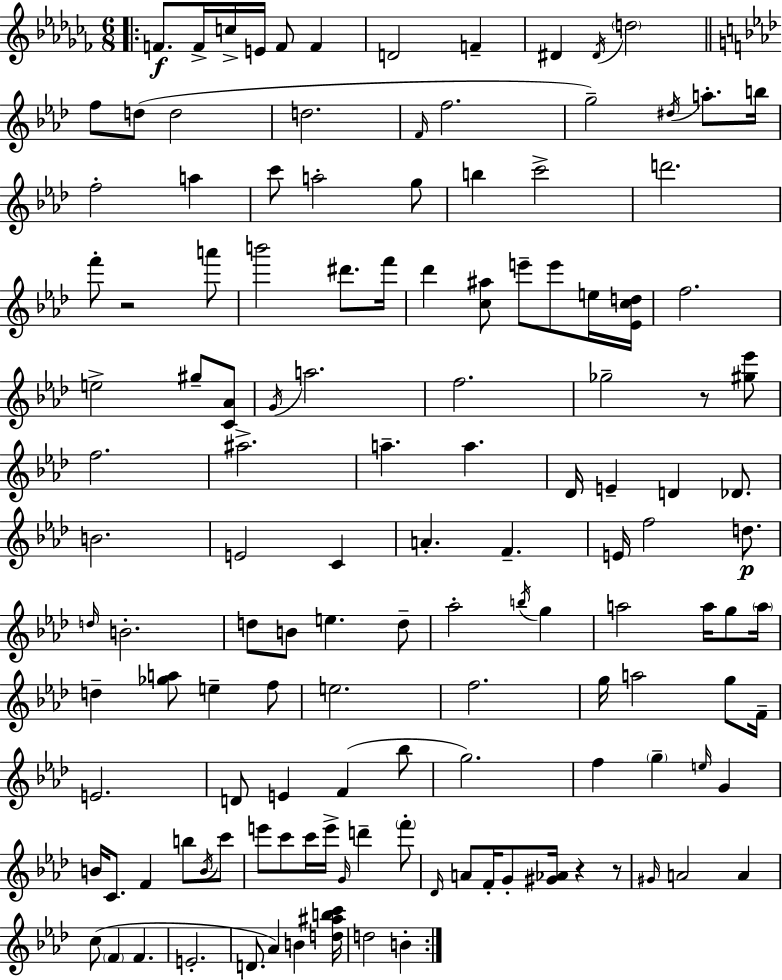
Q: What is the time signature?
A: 6/8